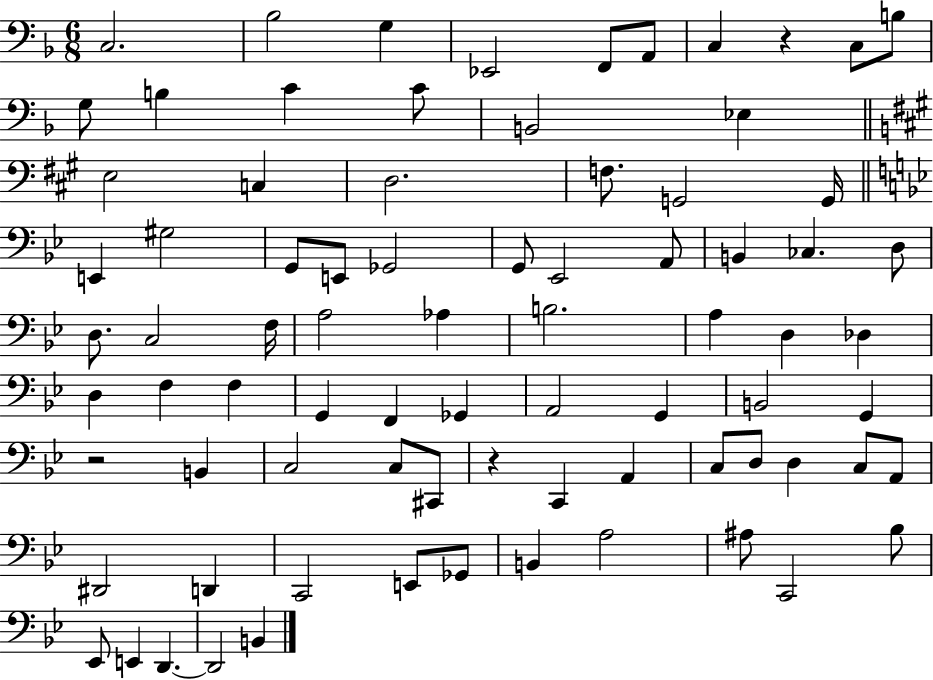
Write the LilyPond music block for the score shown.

{
  \clef bass
  \numericTimeSignature
  \time 6/8
  \key f \major
  c2. | bes2 g4 | ees,2 f,8 a,8 | c4 r4 c8 b8 | \break g8 b4 c'4 c'8 | b,2 ees4 | \bar "||" \break \key a \major e2 c4 | d2. | f8. g,2 g,16 | \bar "||" \break \key g \minor e,4 gis2 | g,8 e,8 ges,2 | g,8 ees,2 a,8 | b,4 ces4. d8 | \break d8. c2 f16 | a2 aes4 | b2. | a4 d4 des4 | \break d4 f4 f4 | g,4 f,4 ges,4 | a,2 g,4 | b,2 g,4 | \break r2 b,4 | c2 c8 cis,8 | r4 c,4 a,4 | c8 d8 d4 c8 a,8 | \break dis,2 d,4 | c,2 e,8 ges,8 | b,4 a2 | ais8 c,2 bes8 | \break ees,8 e,4 d,4.~ | d,2 b,4 | \bar "|."
}